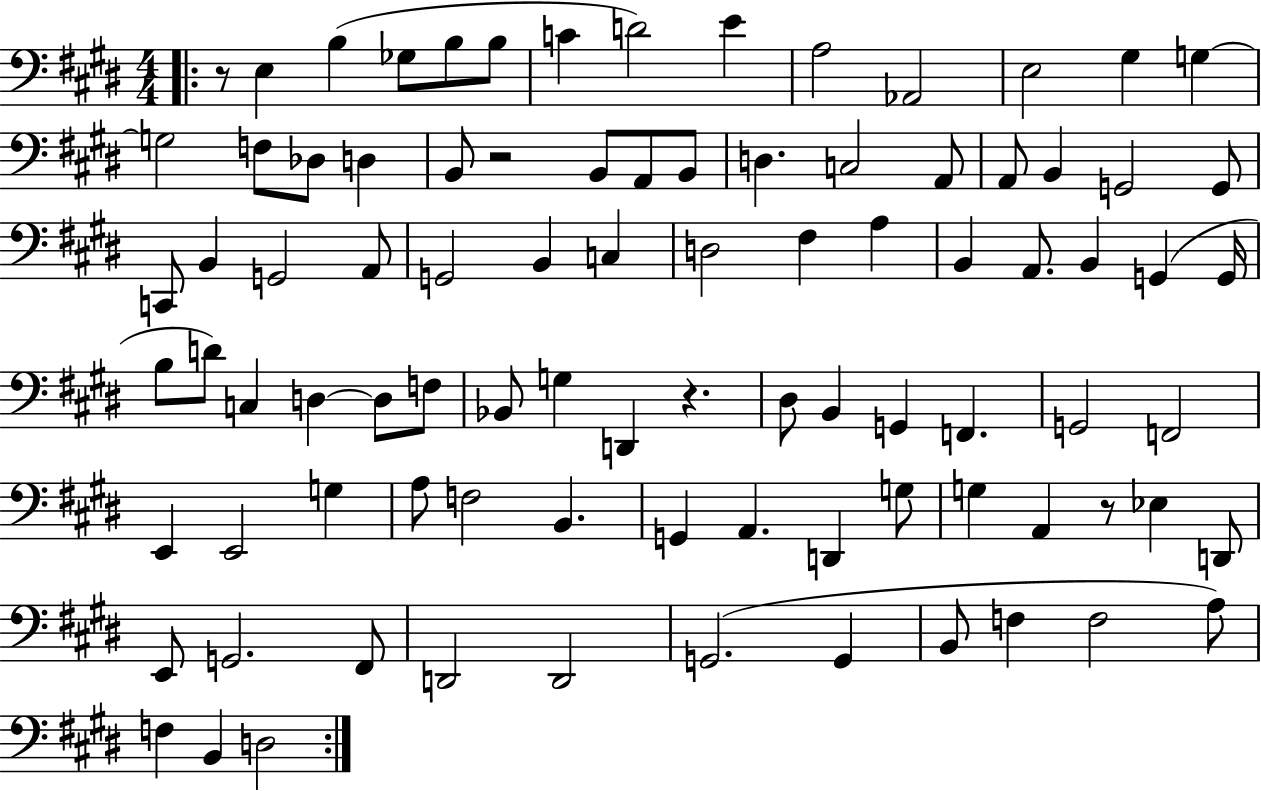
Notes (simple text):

R/e E3/q B3/q Gb3/e B3/e B3/e C4/q D4/h E4/q A3/h Ab2/h E3/h G#3/q G3/q G3/h F3/e Db3/e D3/q B2/e R/h B2/e A2/e B2/e D3/q. C3/h A2/e A2/e B2/q G2/h G2/e C2/e B2/q G2/h A2/e G2/h B2/q C3/q D3/h F#3/q A3/q B2/q A2/e. B2/q G2/q G2/s B3/e D4/e C3/q D3/q D3/e F3/e Bb2/e G3/q D2/q R/q. D#3/e B2/q G2/q F2/q. G2/h F2/h E2/q E2/h G3/q A3/e F3/h B2/q. G2/q A2/q. D2/q G3/e G3/q A2/q R/e Eb3/q D2/e E2/e G2/h. F#2/e D2/h D2/h G2/h. G2/q B2/e F3/q F3/h A3/e F3/q B2/q D3/h